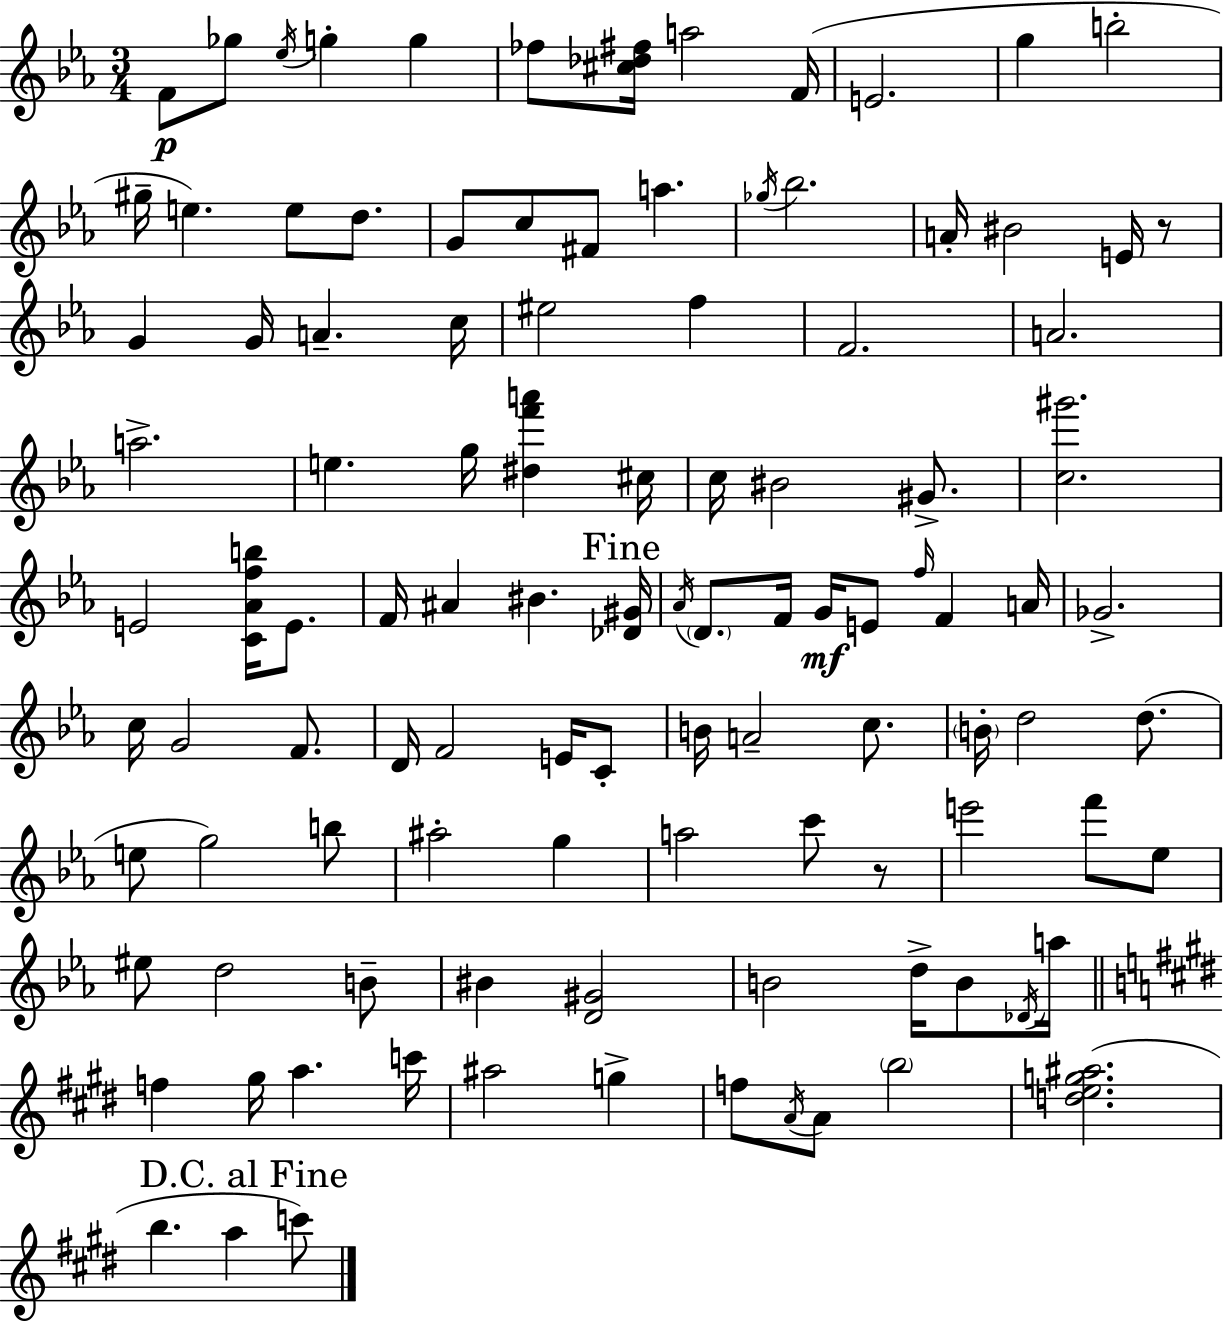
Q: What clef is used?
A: treble